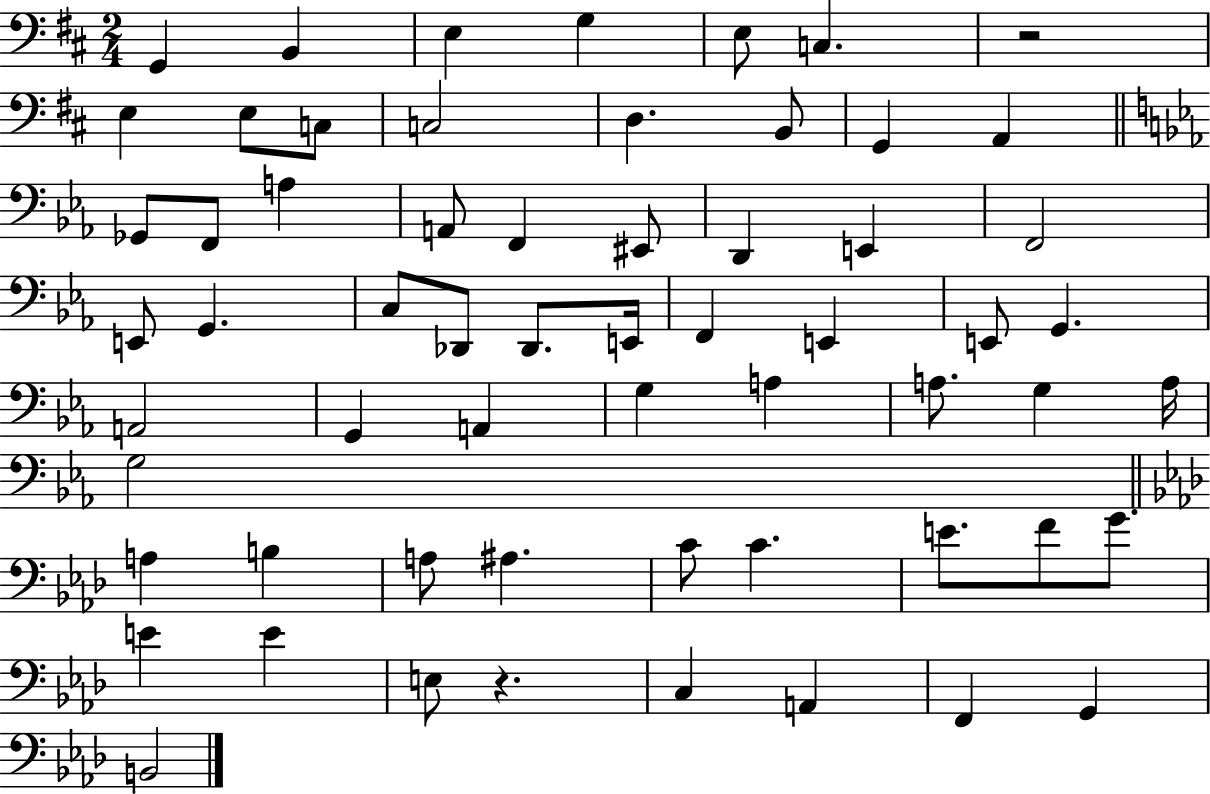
X:1
T:
M:2/4
L:1/8
K:D clef=bass
G,,2 B,,2 | E,2 G,2 | E, =C,3 | z4 |
E,2 E, =C, | =C,4 | D,3 B,, | G,,2 A,,2 ||
K:Cm clef=bass
_G,, F,, =A,2 | =A,, F,,2 ^E,, | D,,2 =E,,2 | F,,4 |
=E,, G,,3 | C, _D,, _D,,3/2 =E,,/2 | F,,2 =E,,2 | =E,, G,,3 |
=A,,4 | G,,2 =A,,2 | G,2 =A,2 | =A,3/2 G,2 =A,/2 |
G,4 ||
K:Ab clef=bass
=A,2 =B,2 | =A, ^A,3 | C C3 | =E3/2 F G3/2 |
=E2 =E2 | =E, z3 | C,2 =A,,2 | F,,2 G,,2 |
=B,,4 |]